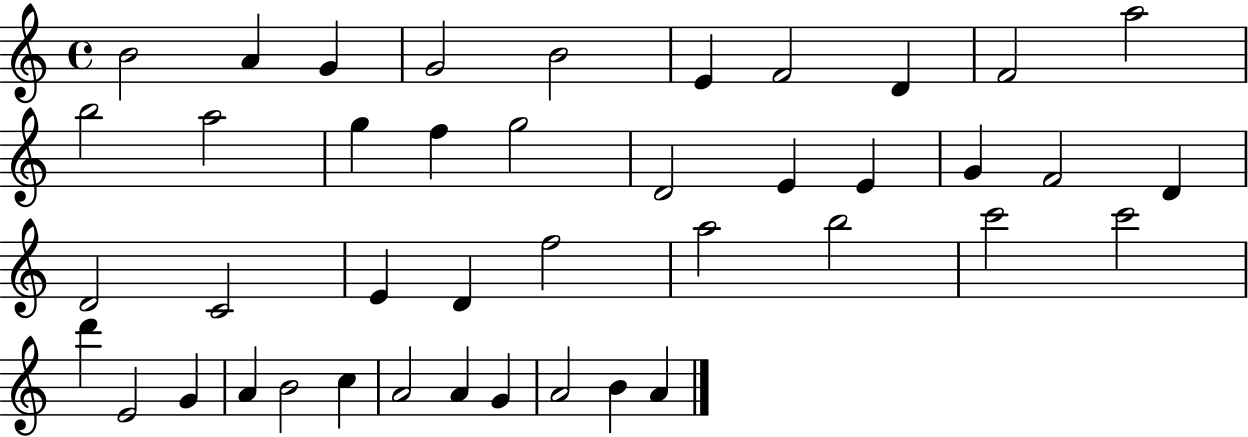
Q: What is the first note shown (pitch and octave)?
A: B4